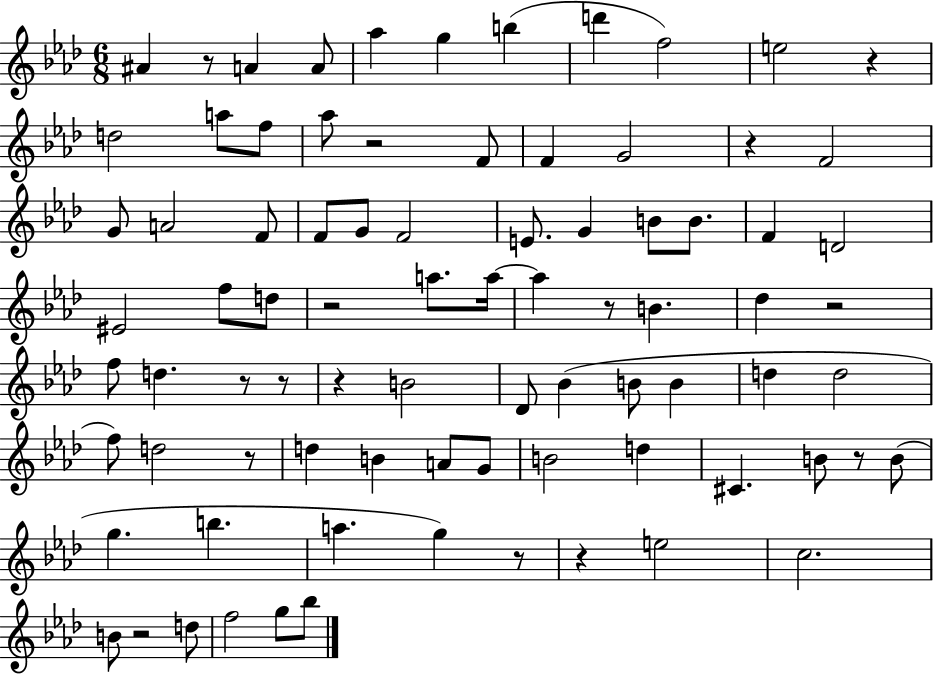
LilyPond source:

{
  \clef treble
  \numericTimeSignature
  \time 6/8
  \key aes \major
  ais'4 r8 a'4 a'8 | aes''4 g''4 b''4( | d'''4 f''2) | e''2 r4 | \break d''2 a''8 f''8 | aes''8 r2 f'8 | f'4 g'2 | r4 f'2 | \break g'8 a'2 f'8 | f'8 g'8 f'2 | e'8. g'4 b'8 b'8. | f'4 d'2 | \break eis'2 f''8 d''8 | r2 a''8. a''16~ | a''4 r8 b'4. | des''4 r2 | \break f''8 d''4. r8 r8 | r4 b'2 | des'8 bes'4( b'8 b'4 | d''4 d''2 | \break f''8) d''2 r8 | d''4 b'4 a'8 g'8 | b'2 d''4 | cis'4. b'8 r8 b'8( | \break g''4. b''4. | a''4. g''4) r8 | r4 e''2 | c''2. | \break b'8 r2 d''8 | f''2 g''8 bes''8 | \bar "|."
}